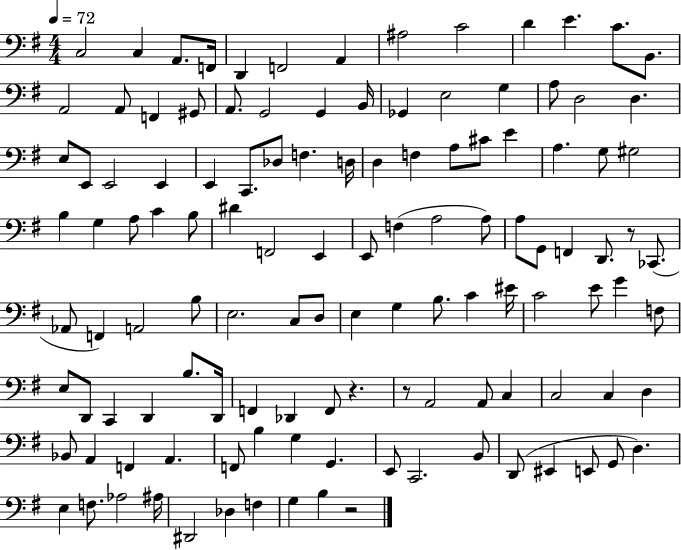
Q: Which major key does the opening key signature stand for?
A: G major